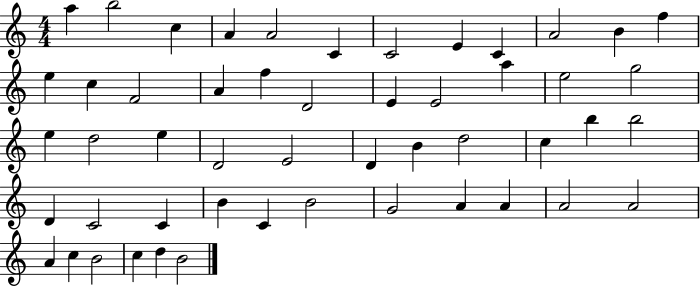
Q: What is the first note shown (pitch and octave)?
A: A5